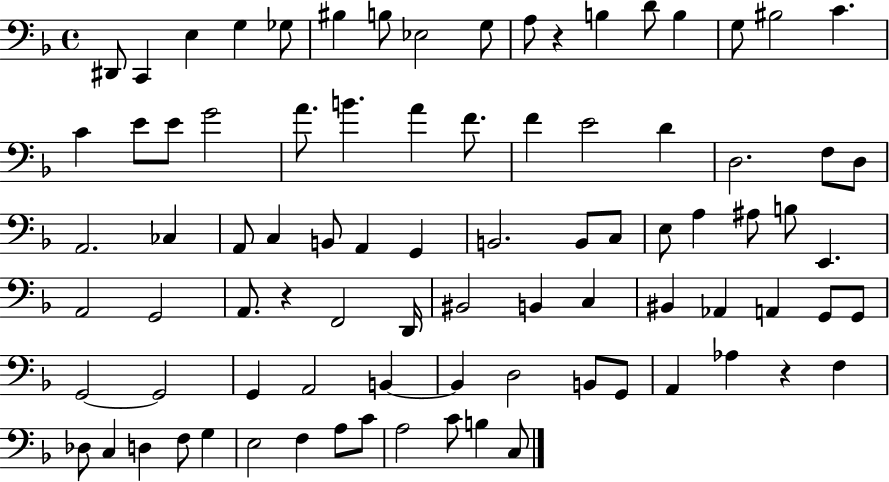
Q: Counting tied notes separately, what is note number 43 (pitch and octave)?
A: A#3